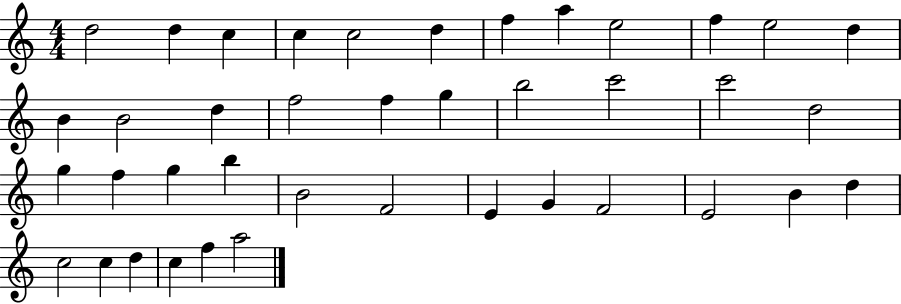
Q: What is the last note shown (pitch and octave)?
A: A5